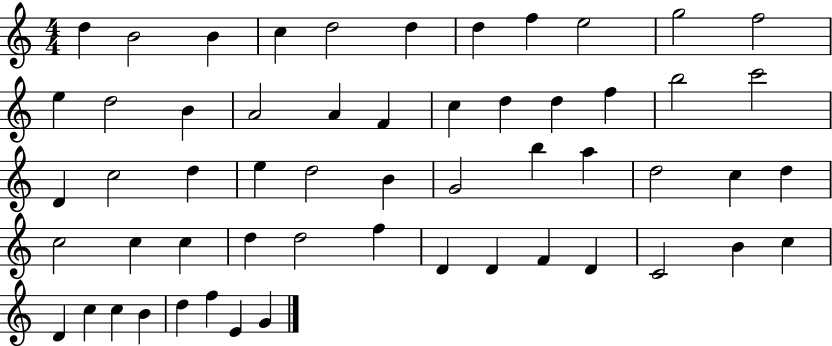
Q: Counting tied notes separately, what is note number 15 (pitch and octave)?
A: A4